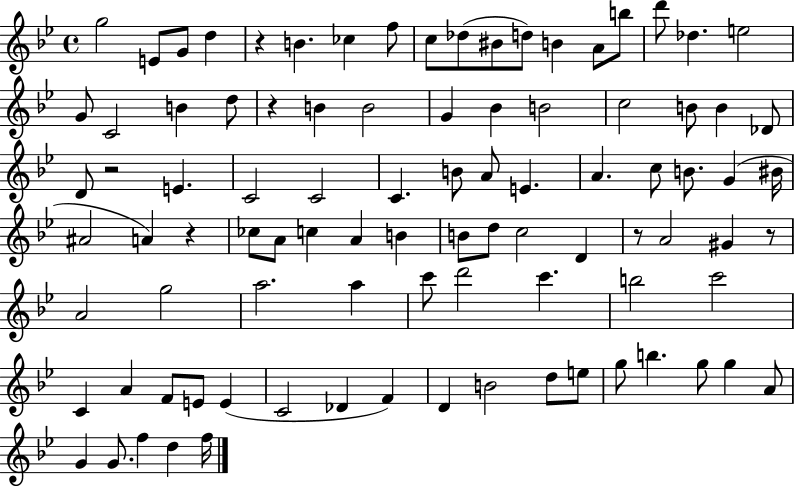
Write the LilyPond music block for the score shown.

{
  \clef treble
  \time 4/4
  \defaultTimeSignature
  \key bes \major
  g''2 e'8 g'8 d''4 | r4 b'4. ces''4 f''8 | c''8 des''8( bis'8 d''8) b'4 a'8 b''8 | d'''8 des''4. e''2 | \break g'8 c'2 b'4 d''8 | r4 b'4 b'2 | g'4 bes'4 b'2 | c''2 b'8 b'4 des'8 | \break d'8 r2 e'4. | c'2 c'2 | c'4. b'8 a'8 e'4. | a'4. c''8 b'8. g'4( bis'16 | \break ais'2 a'4) r4 | ces''8 a'8 c''4 a'4 b'4 | b'8 d''8 c''2 d'4 | r8 a'2 gis'4 r8 | \break a'2 g''2 | a''2. a''4 | c'''8 d'''2 c'''4. | b''2 c'''2 | \break c'4 a'4 f'8 e'8 e'4( | c'2 des'4 f'4) | d'4 b'2 d''8 e''8 | g''8 b''4. g''8 g''4 a'8 | \break g'4 g'8. f''4 d''4 f''16 | \bar "|."
}